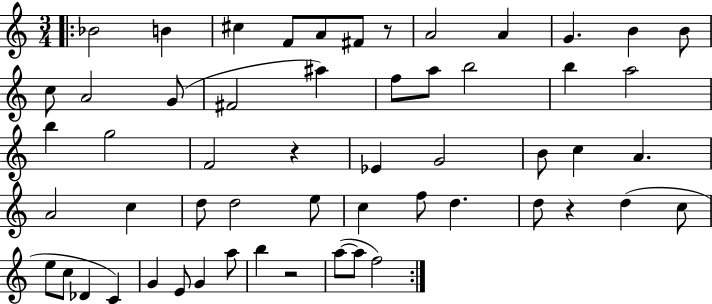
X:1
T:
M:3/4
L:1/8
K:C
|: _B4 =B2 | ^c2 F A ^F z | A4 A2 | G3 B2 B |
c A4 (G | ^F4 ^a2) | f a b4 | b2 a4 |
b2 g4 | F4 z2 | _E2 G4 | B c2 A3 |
A4 c2 | d d4 e | c2 f d3 | d z2 (d2 c |
e c _D2 C2) | G2 E G2 a | b2 z4 | (a- a f4) :|